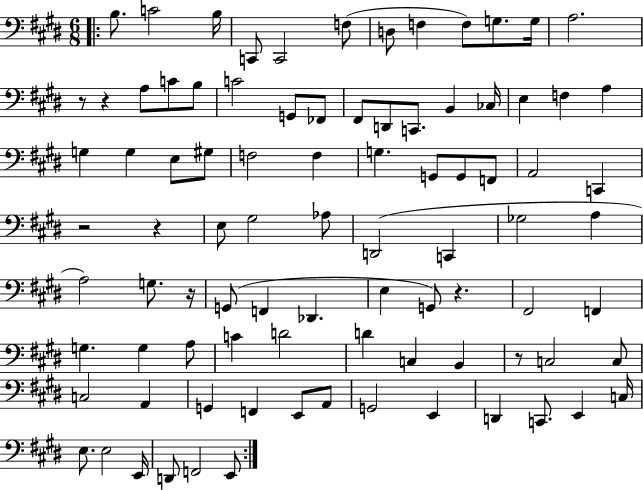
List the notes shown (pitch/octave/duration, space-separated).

B3/e. C4/h B3/s C2/e C2/h F3/e D3/e F3/q F3/e G3/e. G3/s A3/h. R/e R/q A3/e C4/e B3/e C4/h G2/e Fb2/e F#2/e D2/e C2/e. B2/q Cb3/s E3/q F3/q A3/q G3/q G3/q E3/e G#3/e F3/h F3/q G3/q. G2/e G2/e F2/e A2/h C2/q R/h R/q E3/e G#3/h Ab3/e D2/h C2/q Gb3/h A3/q A3/h G3/e. R/s G2/e F2/q Db2/q. E3/q G2/e R/q. F#2/h F2/q G3/q. G3/q A3/e C4/q D4/h D4/q C3/q B2/q R/e C3/h C3/e C3/h A2/q G2/q F2/q E2/e A2/e G2/h E2/q D2/q C2/e. E2/q C3/s E3/e. E3/h E2/s D2/e F2/h E2/e